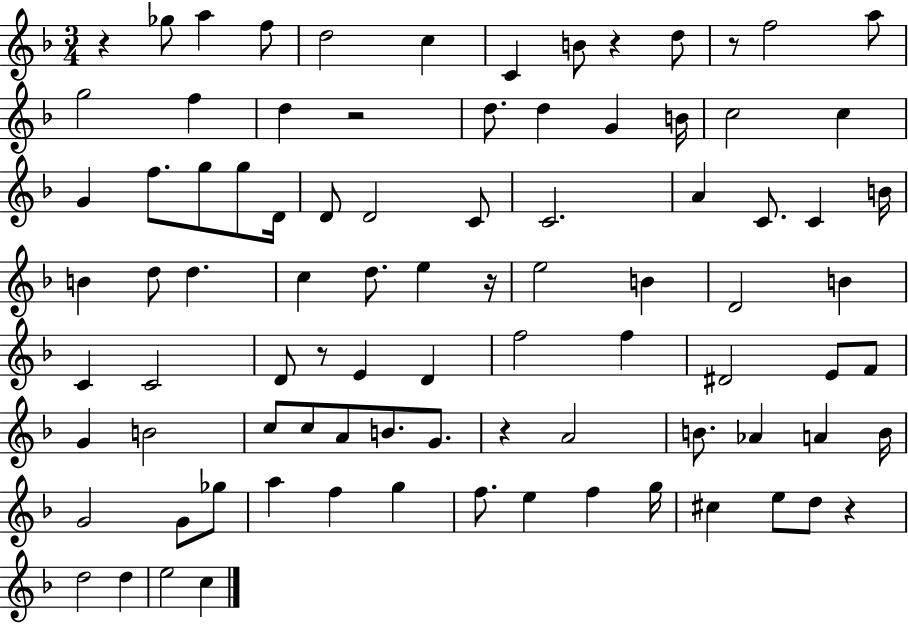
{
  \clef treble
  \numericTimeSignature
  \time 3/4
  \key f \major
  r4 ges''8 a''4 f''8 | d''2 c''4 | c'4 b'8 r4 d''8 | r8 f''2 a''8 | \break g''2 f''4 | d''4 r2 | d''8. d''4 g'4 b'16 | c''2 c''4 | \break g'4 f''8. g''8 g''8 d'16 | d'8 d'2 c'8 | c'2. | a'4 c'8. c'4 b'16 | \break b'4 d''8 d''4. | c''4 d''8. e''4 r16 | e''2 b'4 | d'2 b'4 | \break c'4 c'2 | d'8 r8 e'4 d'4 | f''2 f''4 | dis'2 e'8 f'8 | \break g'4 b'2 | c''8 c''8 a'8 b'8. g'8. | r4 a'2 | b'8. aes'4 a'4 b'16 | \break g'2 g'8 ges''8 | a''4 f''4 g''4 | f''8. e''4 f''4 g''16 | cis''4 e''8 d''8 r4 | \break d''2 d''4 | e''2 c''4 | \bar "|."
}